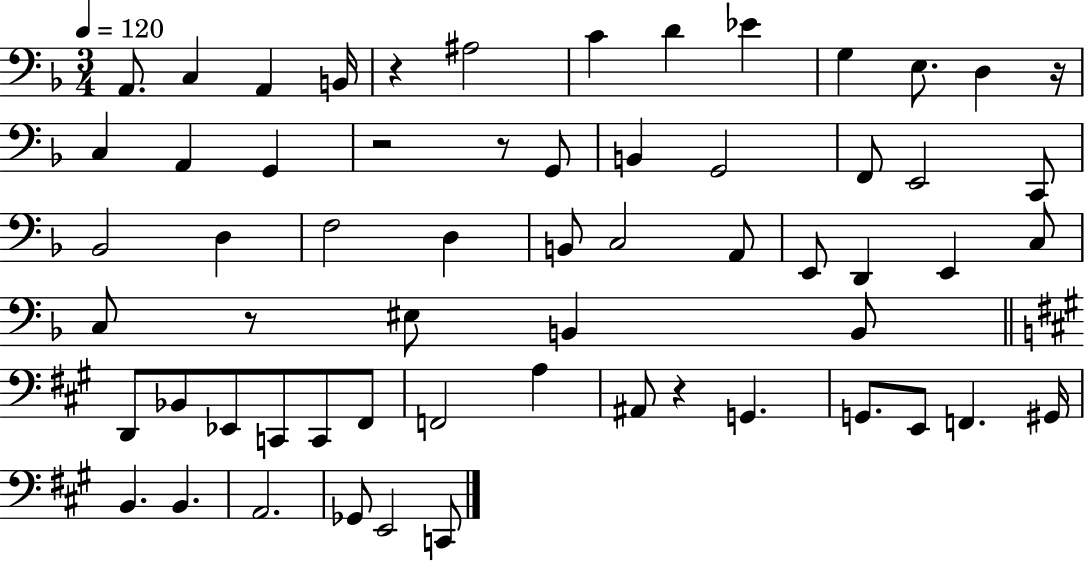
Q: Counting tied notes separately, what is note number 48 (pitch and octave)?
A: F2